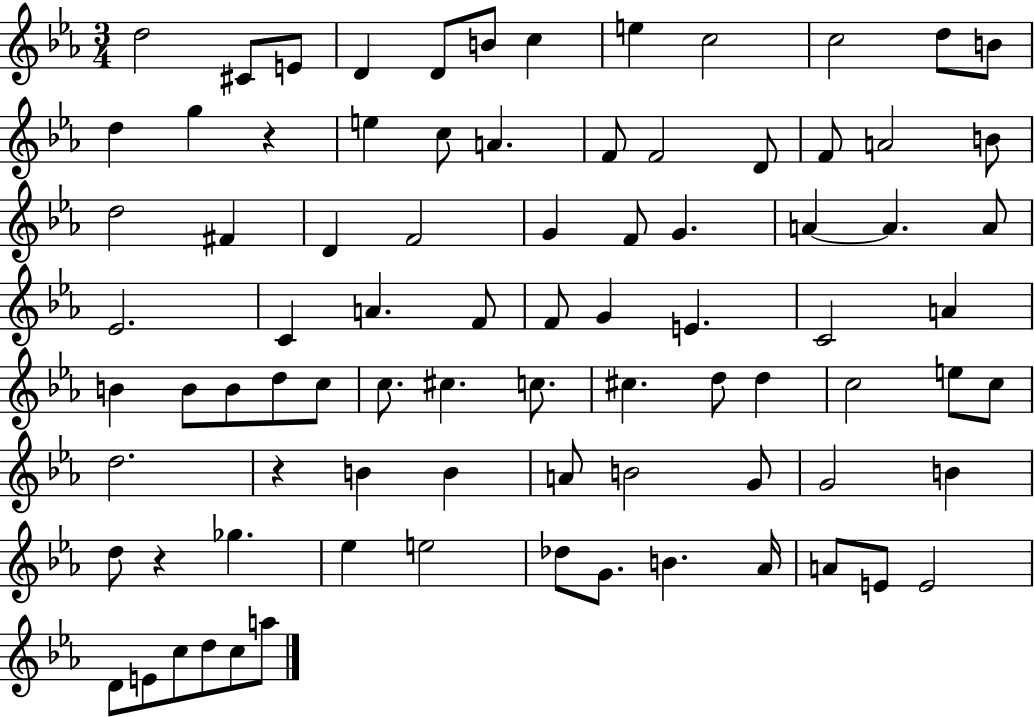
{
  \clef treble
  \numericTimeSignature
  \time 3/4
  \key ees \major
  d''2 cis'8 e'8 | d'4 d'8 b'8 c''4 | e''4 c''2 | c''2 d''8 b'8 | \break d''4 g''4 r4 | e''4 c''8 a'4. | f'8 f'2 d'8 | f'8 a'2 b'8 | \break d''2 fis'4 | d'4 f'2 | g'4 f'8 g'4. | a'4~ a'4. a'8 | \break ees'2. | c'4 a'4. f'8 | f'8 g'4 e'4. | c'2 a'4 | \break b'4 b'8 b'8 d''8 c''8 | c''8. cis''4. c''8. | cis''4. d''8 d''4 | c''2 e''8 c''8 | \break d''2. | r4 b'4 b'4 | a'8 b'2 g'8 | g'2 b'4 | \break d''8 r4 ges''4. | ees''4 e''2 | des''8 g'8. b'4. aes'16 | a'8 e'8 e'2 | \break d'8 e'8 c''8 d''8 c''8 a''8 | \bar "|."
}